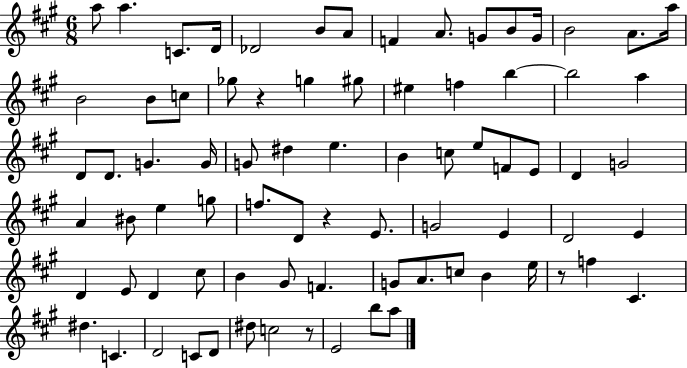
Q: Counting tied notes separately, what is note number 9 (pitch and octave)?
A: A4